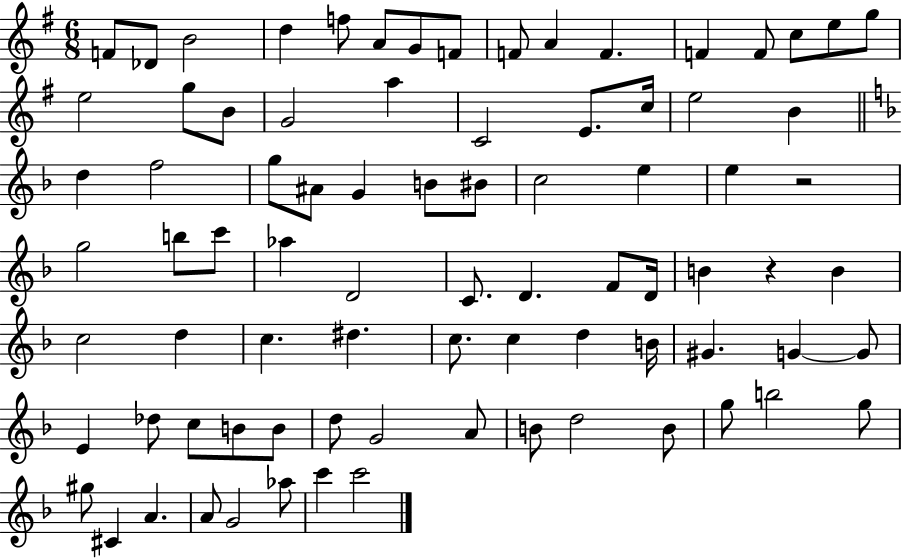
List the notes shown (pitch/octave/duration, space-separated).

F4/e Db4/e B4/h D5/q F5/e A4/e G4/e F4/e F4/e A4/q F4/q. F4/q F4/e C5/e E5/e G5/e E5/h G5/e B4/e G4/h A5/q C4/h E4/e. C5/s E5/h B4/q D5/q F5/h G5/e A#4/e G4/q B4/e B#4/e C5/h E5/q E5/q R/h G5/h B5/e C6/e Ab5/q D4/h C4/e. D4/q. F4/e D4/s B4/q R/q B4/q C5/h D5/q C5/q. D#5/q. C5/e. C5/q D5/q B4/s G#4/q. G4/q G4/e E4/q Db5/e C5/e B4/e B4/e D5/e G4/h A4/e B4/e D5/h B4/e G5/e B5/h G5/e G#5/e C#4/q A4/q. A4/e G4/h Ab5/e C6/q C6/h